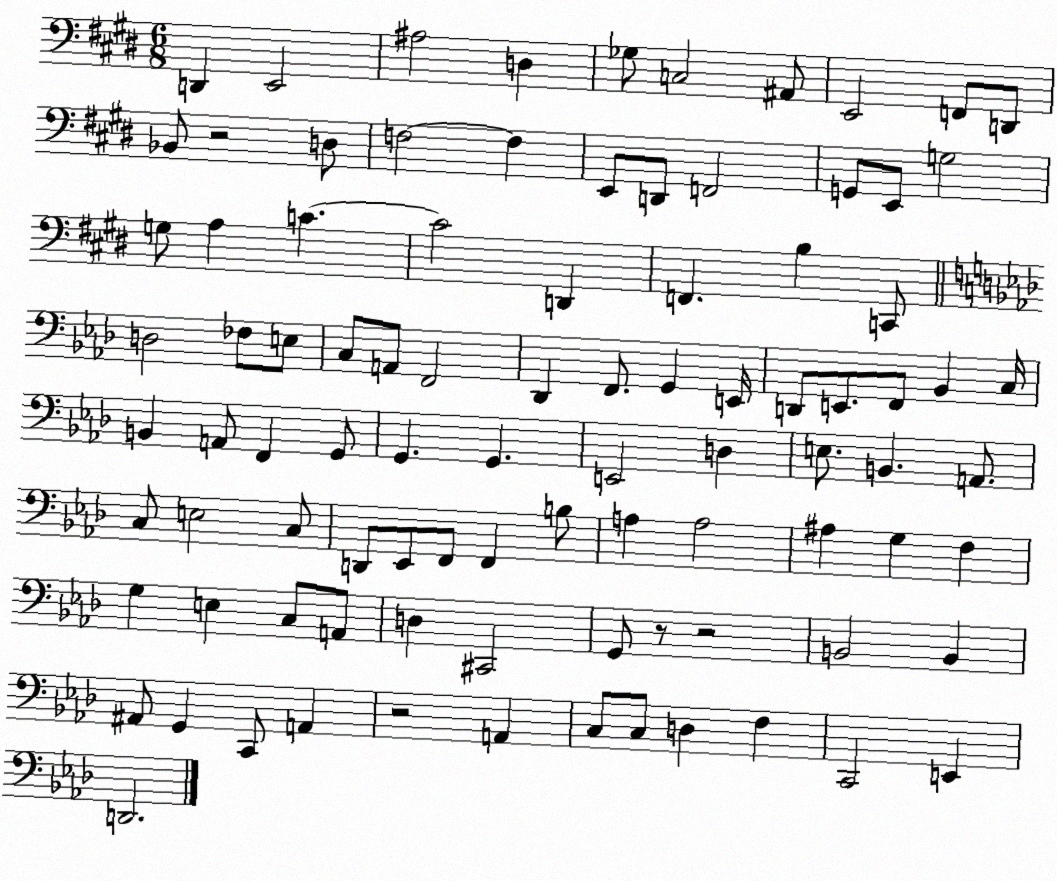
X:1
T:
M:6/8
L:1/8
K:E clef=bass
=D,,2 E,,4 | ^A,4 =D,2 | _G, =C,4 ^A,, | E,,4 =F,, =D,, |
_B,, z4 =D, | =F,4- =F,2 | E,, =D,, =F,,4 | =G,, E,, =G,4 |
=G, A,2 =C3- | =C4 =D,,2 | =F,,3 B,2 =C,, ||
K:Ab clef=bass
=D,4 _F, =E, | C, =A,, F,,4 | D,,2 F,,3/2 G,,2 =E,,/2 | =D,, =E,,3/2 F,, B,,2 C,/2 |
=B,,2 =A,, F,,2 G,, | G,,3 G,,3 | =E,,4 =D,2 | =E,3/2 =B,,3 =A,,3/2 |
C, =E,4 C, | =D,, E,, F,, F,,2 =B, | =A,2 =A,4 | ^A,2 G,2 F,2 |
G,2 =E,2 C, =A,, | =D,2 ^C,,4 | G,, z z4 | =B,,4 =B,,2 |
^A,, G,,2 C,, =A,,2 | z4 =A,,2 | C, C, =D,2 F,2 | C,,4 =E,,2 |
=D,,6 |]